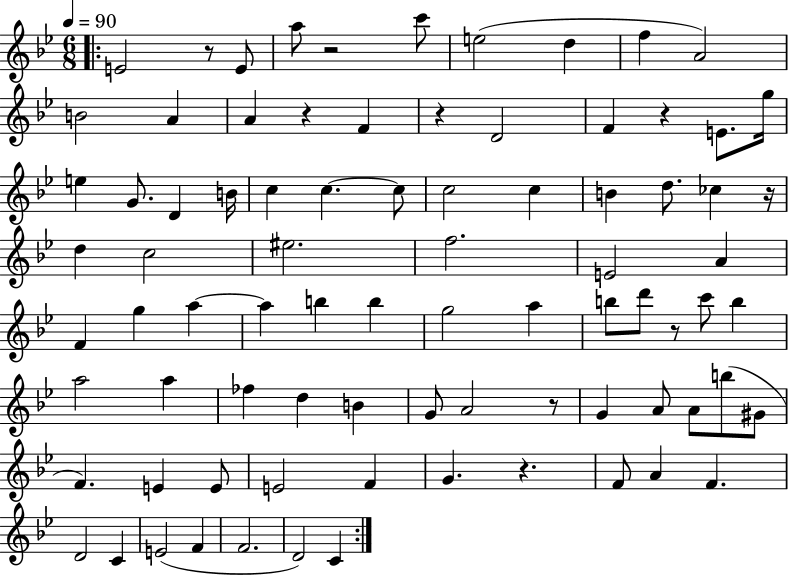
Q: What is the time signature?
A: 6/8